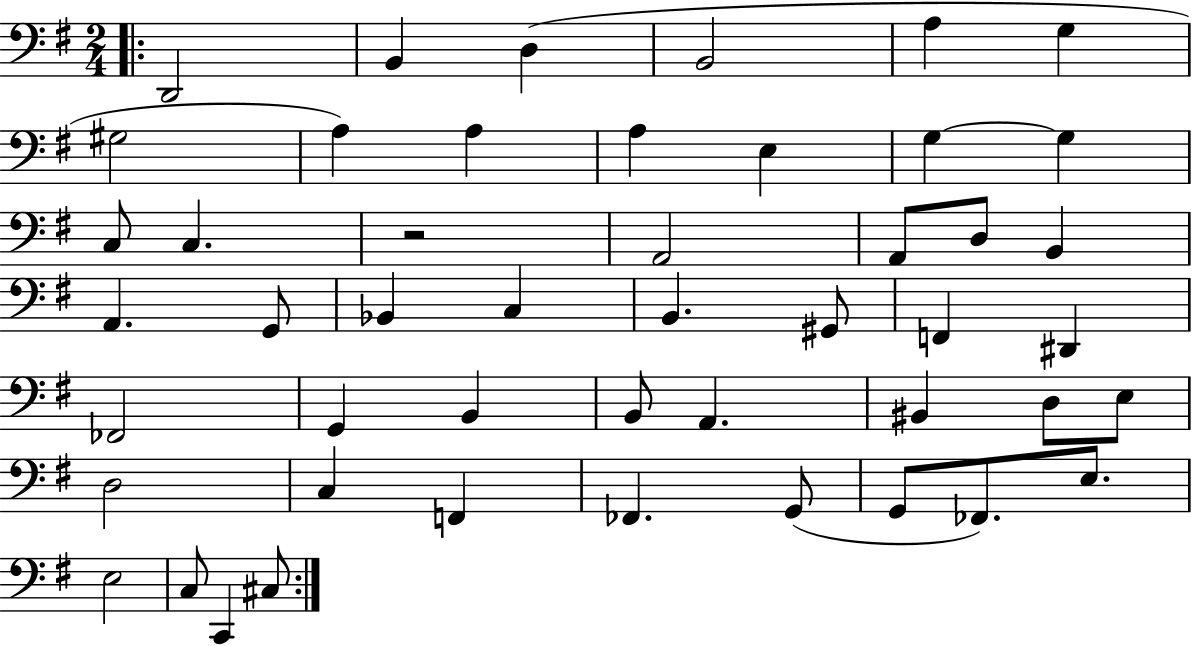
{
  \clef bass
  \numericTimeSignature
  \time 2/4
  \key g \major
  \repeat volta 2 { \bar ".|:" d,2 | b,4 d4( | b,2 | a4 g4 | \break gis2 | a4) a4 | a4 e4 | g4~ g4 | \break c8 c4. | r2 | a,2 | a,8 d8 b,4 | \break a,4. g,8 | bes,4 c4 | b,4. gis,8 | f,4 dis,4 | \break fes,2 | g,4 b,4 | b,8 a,4. | bis,4 d8 e8 | \break d2 | c4 f,4 | fes,4. g,8( | g,8 fes,8.) e8. | \break e2 | c8 c,4 cis8 | }
}